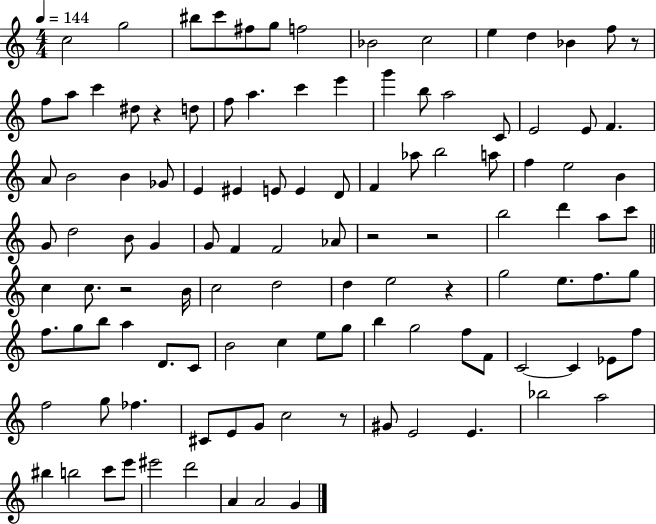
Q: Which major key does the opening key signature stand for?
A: C major